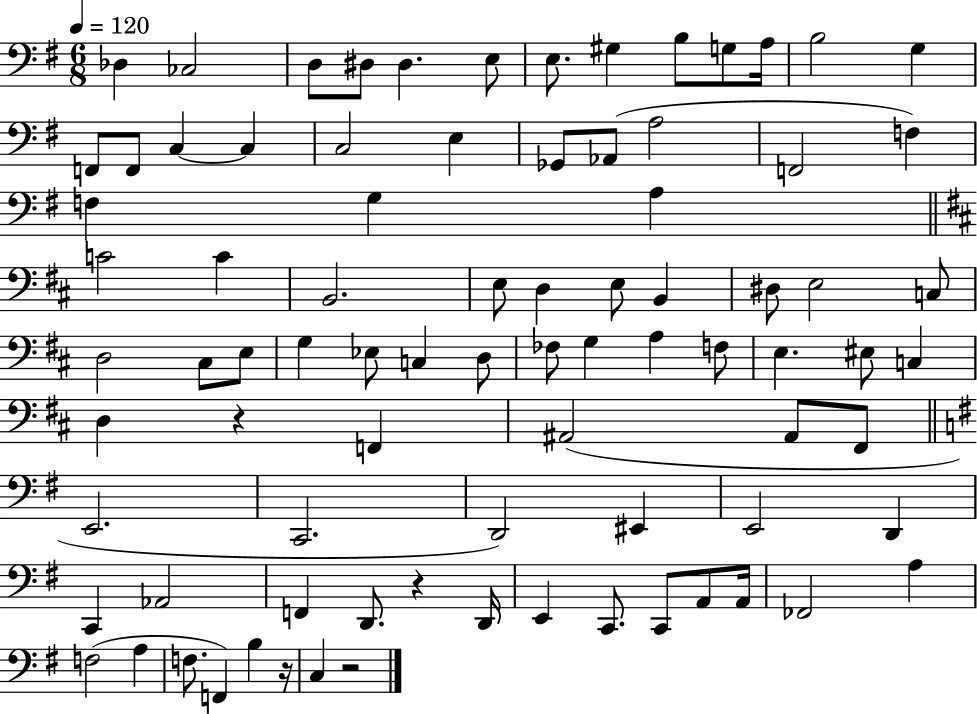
Db3/q Cb3/h D3/e D#3/e D#3/q. E3/e E3/e. G#3/q B3/e G3/e A3/s B3/h G3/q F2/e F2/e C3/q C3/q C3/h E3/q Gb2/e Ab2/e A3/h F2/h F3/q F3/q G3/q A3/q C4/h C4/q B2/h. E3/e D3/q E3/e B2/q D#3/e E3/h C3/e D3/h C#3/e E3/e G3/q Eb3/e C3/q D3/e Fb3/e G3/q A3/q F3/e E3/q. E#3/e C3/q D3/q R/q F2/q A#2/h A#2/e F#2/e E2/h. C2/h. D2/h E#2/q E2/h D2/q C2/q Ab2/h F2/q D2/e. R/q D2/s E2/q C2/e. C2/e A2/e A2/s Fb2/h A3/q F3/h A3/q F3/e. F2/q B3/q R/s C3/q R/h